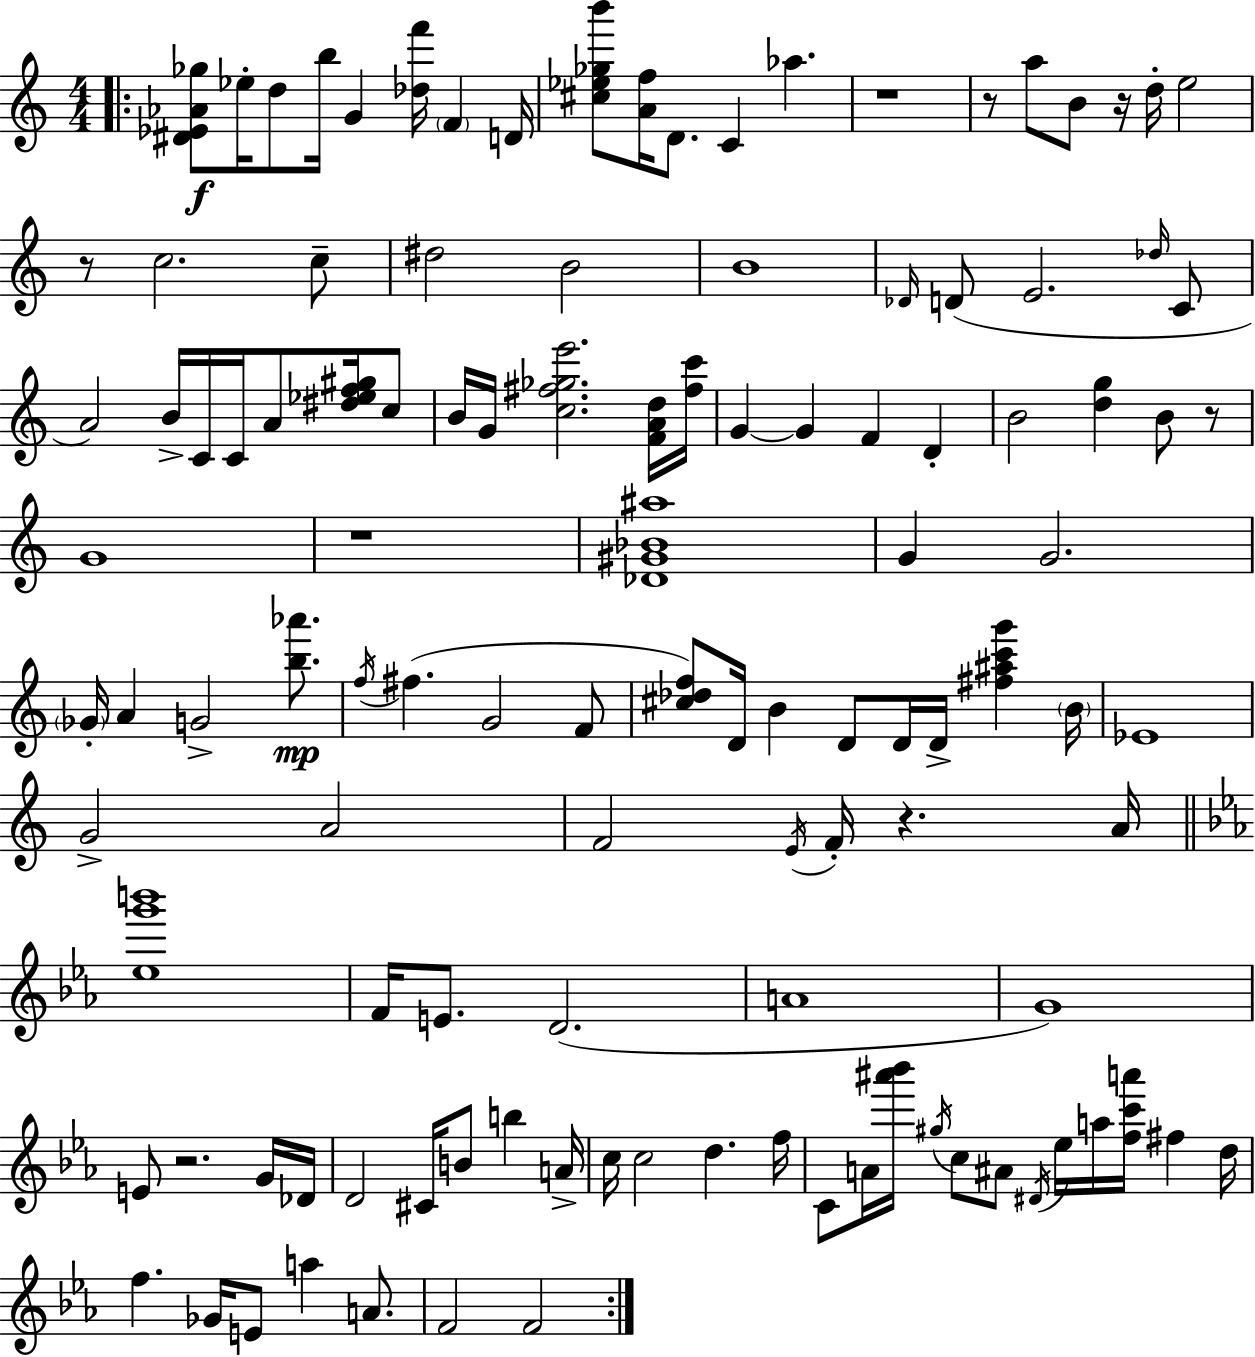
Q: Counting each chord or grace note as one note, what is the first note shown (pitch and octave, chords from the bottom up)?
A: [D#4,Eb4,Ab4,Gb5]